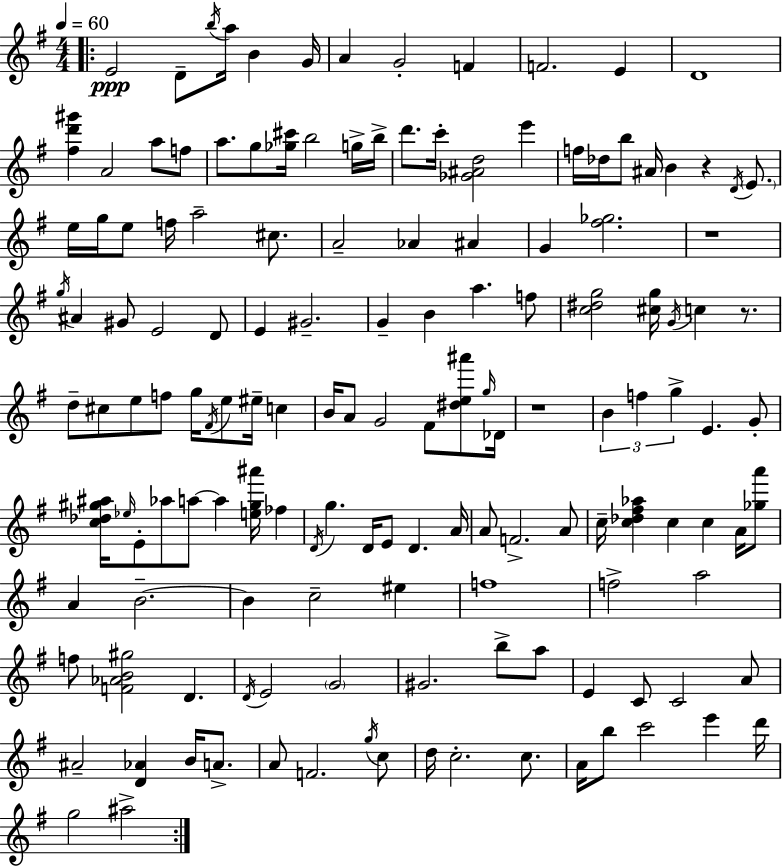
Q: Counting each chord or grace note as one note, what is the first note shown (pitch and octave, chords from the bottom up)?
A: E4